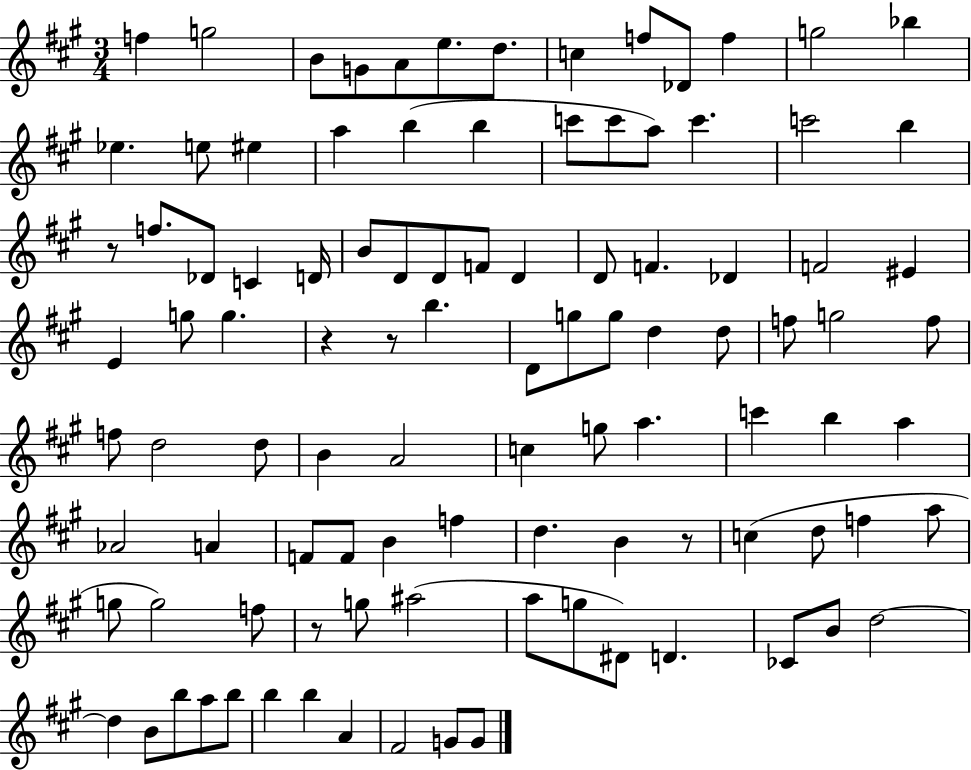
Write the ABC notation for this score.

X:1
T:
M:3/4
L:1/8
K:A
=f2 =g4 | B =G A e3/2 d3/2 | =c2 =f _D =f2 | =g4 _b2 |
_e3 =e ^e2 | a2 (b2 b2 | =c' =c' a) =c'3 | =c'4 b2 |
z =f3/2 _D =C2 =D/2 | B D D =F D2 | D =F3 _D2 | =F4 ^E2 |
E2 =g =g3 | z2 z b3 | D =g =g d2 d | =f =g4 =f |
=f d4 d | B2 A4 | =c2 =g a3 | =c'2 b2 a2 |
_A4 =A2 | =F =F B2 =f2 | d3 B2 z | (=c2 d =f2 a |
=g =g4) =f | z =g (^a4 | a =g ^D) =D3 | _C B d4- |
d2 B b a b | b2 b2 A2 | F4 =G =G |]